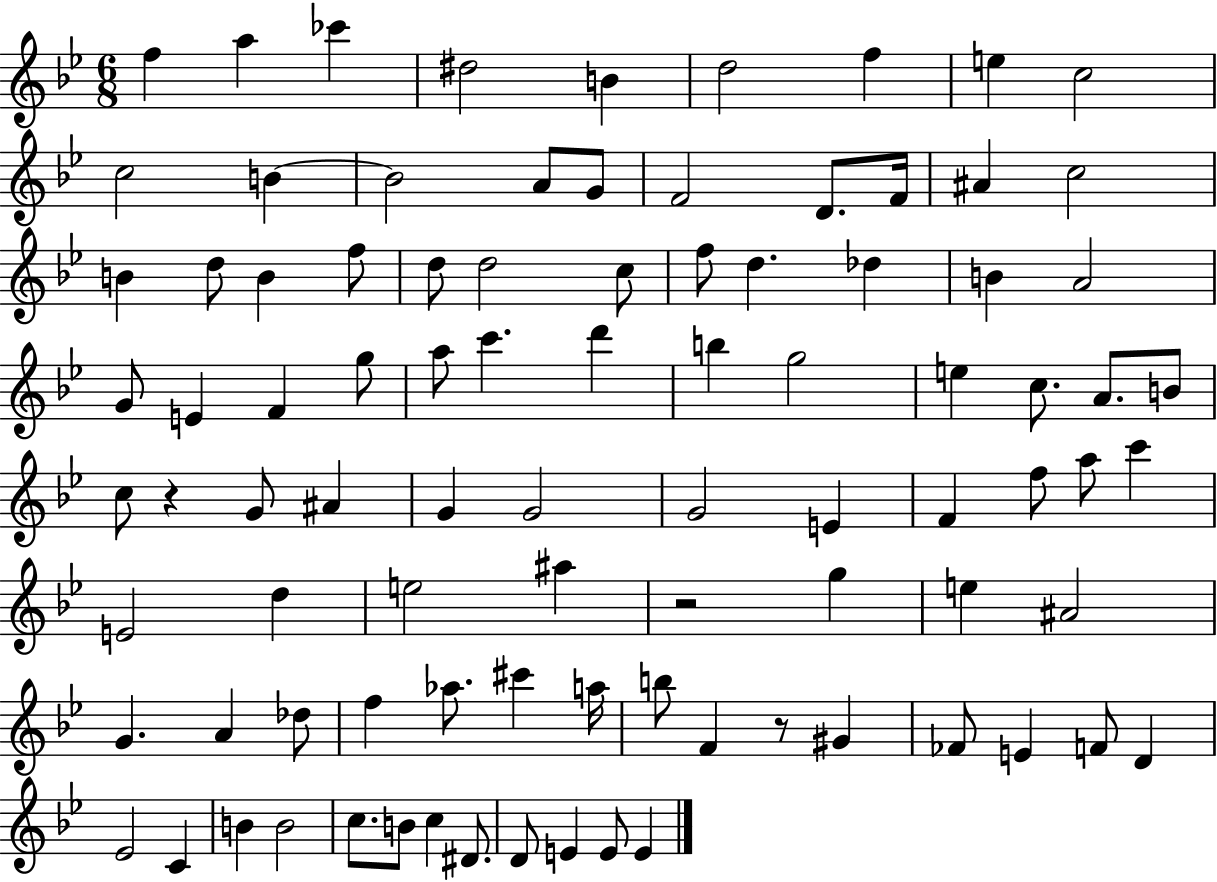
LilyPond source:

{
  \clef treble
  \numericTimeSignature
  \time 6/8
  \key bes \major
  f''4 a''4 ces'''4 | dis''2 b'4 | d''2 f''4 | e''4 c''2 | \break c''2 b'4~ | b'2 a'8 g'8 | f'2 d'8. f'16 | ais'4 c''2 | \break b'4 d''8 b'4 f''8 | d''8 d''2 c''8 | f''8 d''4. des''4 | b'4 a'2 | \break g'8 e'4 f'4 g''8 | a''8 c'''4. d'''4 | b''4 g''2 | e''4 c''8. a'8. b'8 | \break c''8 r4 g'8 ais'4 | g'4 g'2 | g'2 e'4 | f'4 f''8 a''8 c'''4 | \break e'2 d''4 | e''2 ais''4 | r2 g''4 | e''4 ais'2 | \break g'4. a'4 des''8 | f''4 aes''8. cis'''4 a''16 | b''8 f'4 r8 gis'4 | fes'8 e'4 f'8 d'4 | \break ees'2 c'4 | b'4 b'2 | c''8. b'8 c''4 dis'8. | d'8 e'4 e'8 e'4 | \break \bar "|."
}